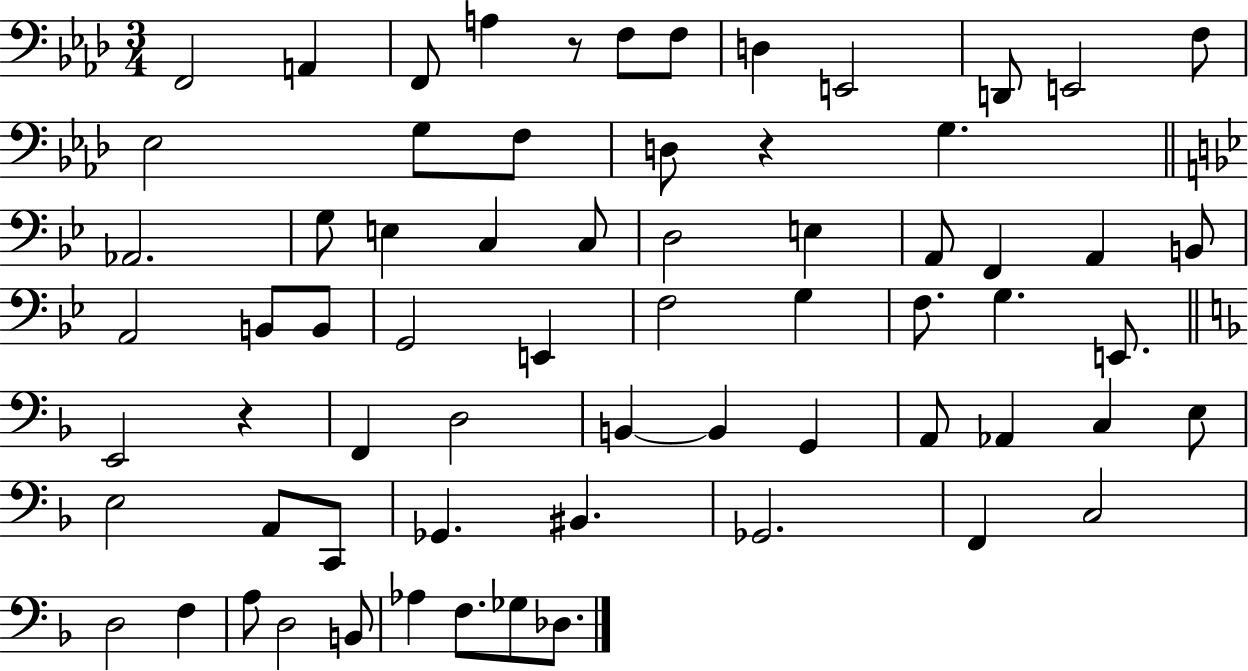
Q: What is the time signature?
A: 3/4